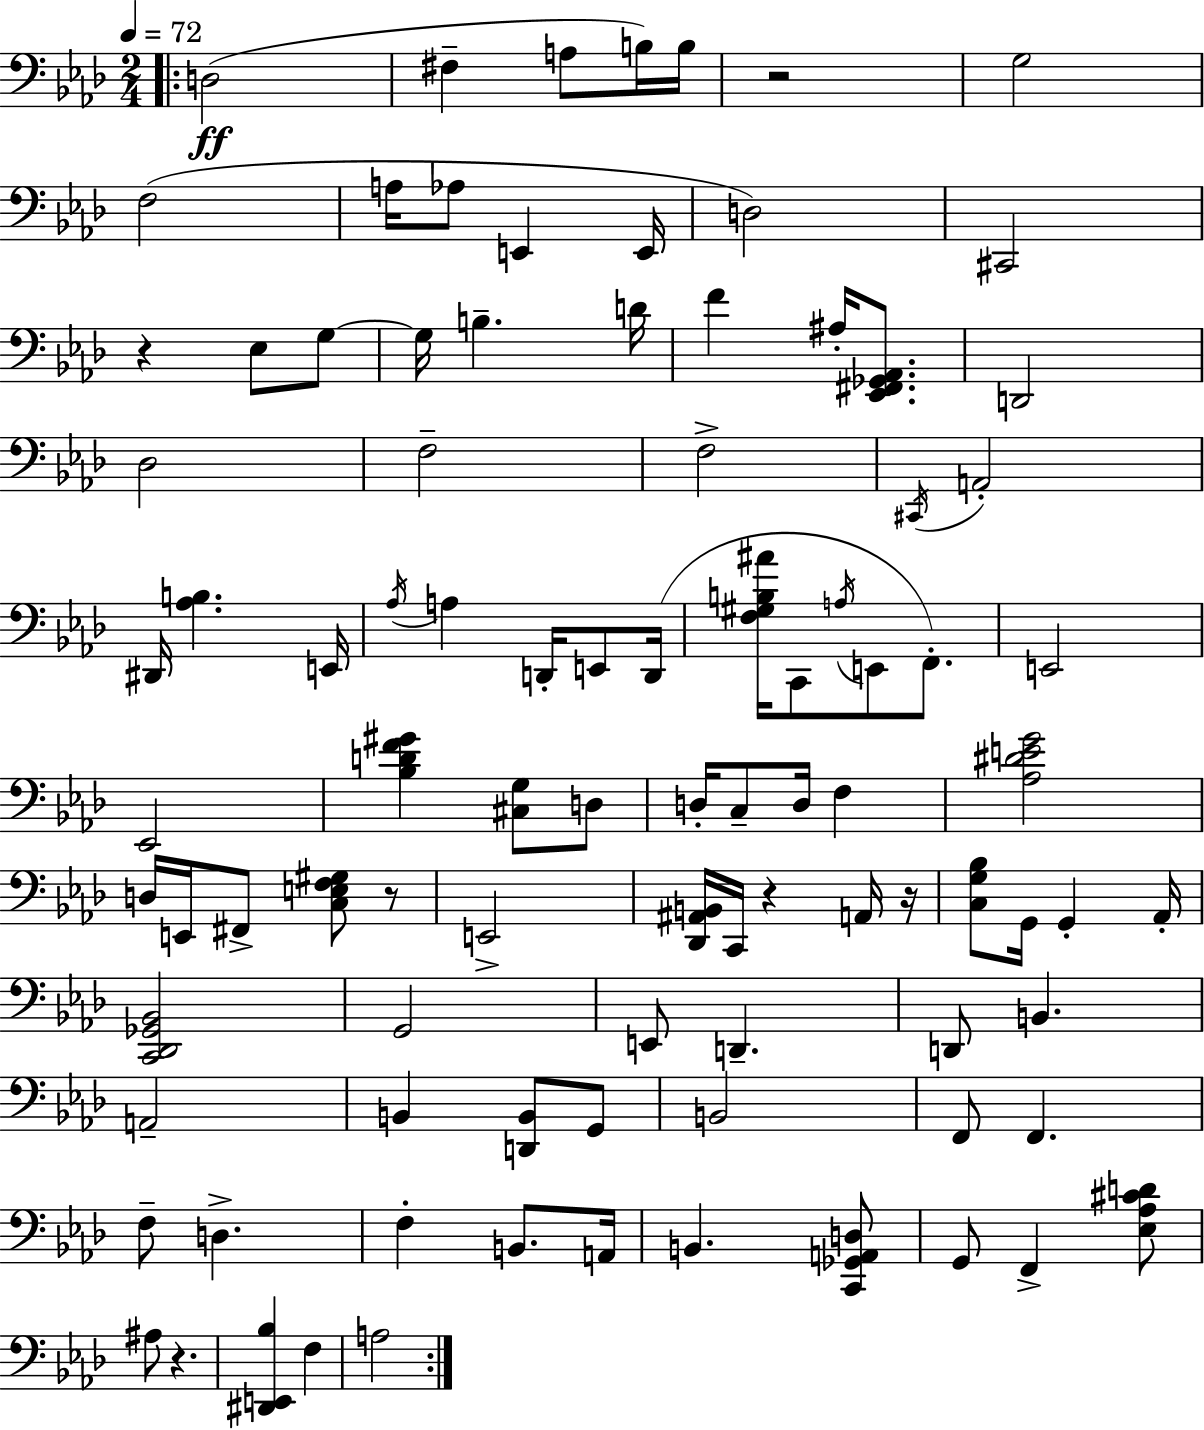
D3/h F#3/q A3/e B3/s B3/s R/h G3/h F3/h A3/s Ab3/e E2/q E2/s D3/h C#2/h R/q Eb3/e G3/e G3/s B3/q. D4/s F4/q A#3/s [Eb2,F#2,Gb2,Ab2]/e. D2/h Db3/h F3/h F3/h {C#2/s} A2/h D#2/s [Ab3,B3]/q. E2/s {Ab3/s} A3/q D2/s E2/e D2/s [F3,G#3,B3,A#4]/s C2/e {A3/s} E2/e F2/e. E2/h Eb2/h [Bb3,D4,F4,G#4]/q [C#3,G3]/e D3/e D3/s C3/e D3/s F3/q [Ab3,D#4,E4,G4]/h D3/s E2/s F#2/e [C3,E3,F3,G#3]/e R/e E2/h [Db2,A#2,B2]/s C2/s R/q A2/s R/s [C3,G3,Bb3]/e G2/s G2/q Ab2/s [C2,Db2,Gb2,Bb2]/h G2/h E2/e D2/q. D2/e B2/q. A2/h B2/q [D2,B2]/e G2/e B2/h F2/e F2/q. F3/e D3/q. F3/q B2/e. A2/s B2/q. [C2,Gb2,A2,D3]/e G2/e F2/q [Eb3,Ab3,C#4,D4]/e A#3/e R/q. [D#2,E2,Bb3]/q F3/q A3/h